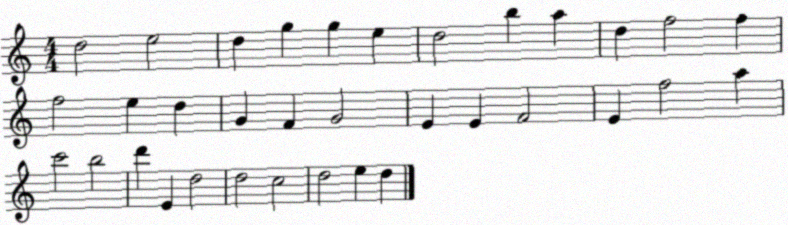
X:1
T:
M:4/4
L:1/8
K:C
d4 e4 | d2 g2 g2 e2 | d4 b2 a2 | d2 f4 f2 |
f4 e2 d2 | G2 F2 G4 | E2 E2 F4 | E2 f4 a2 |
c'4 b4 | d'2 E2 d4 | d4 c4 | d4 e2 d2 |]